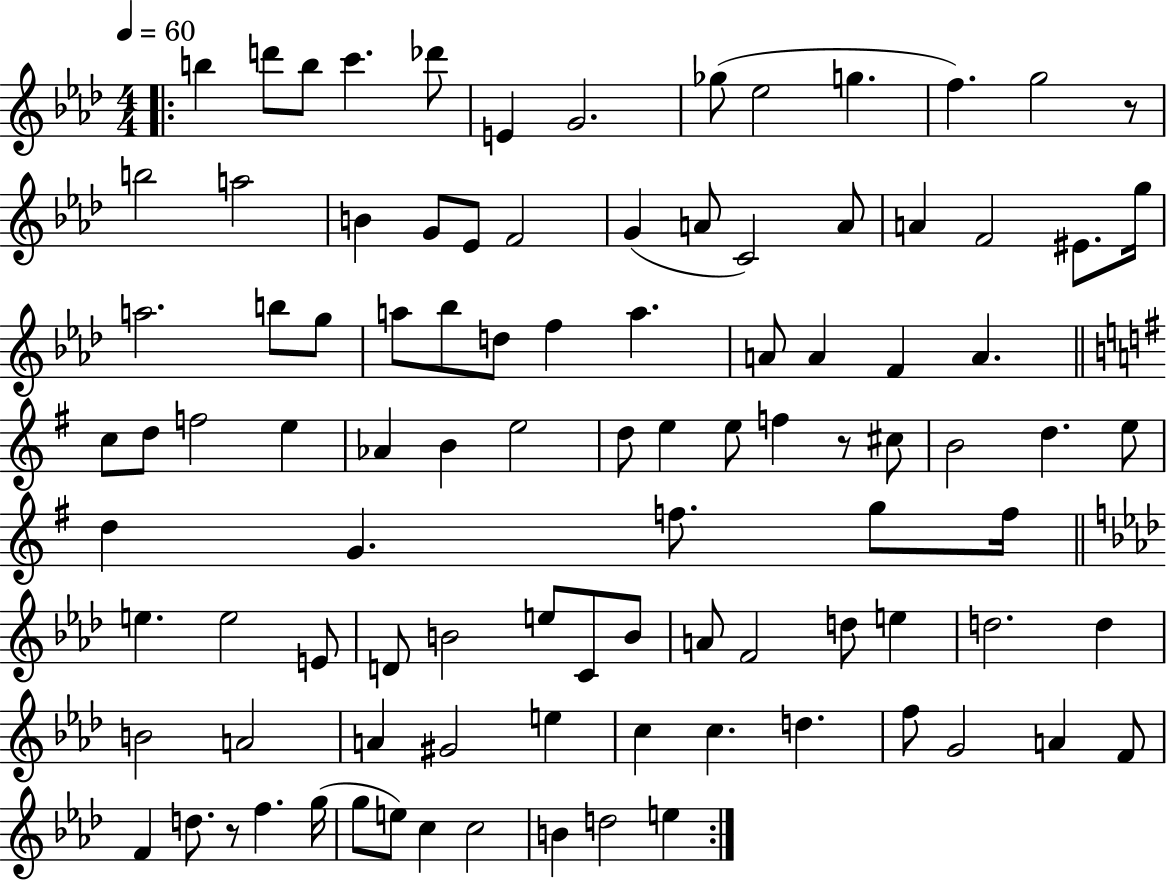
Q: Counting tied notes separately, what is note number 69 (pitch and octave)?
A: D5